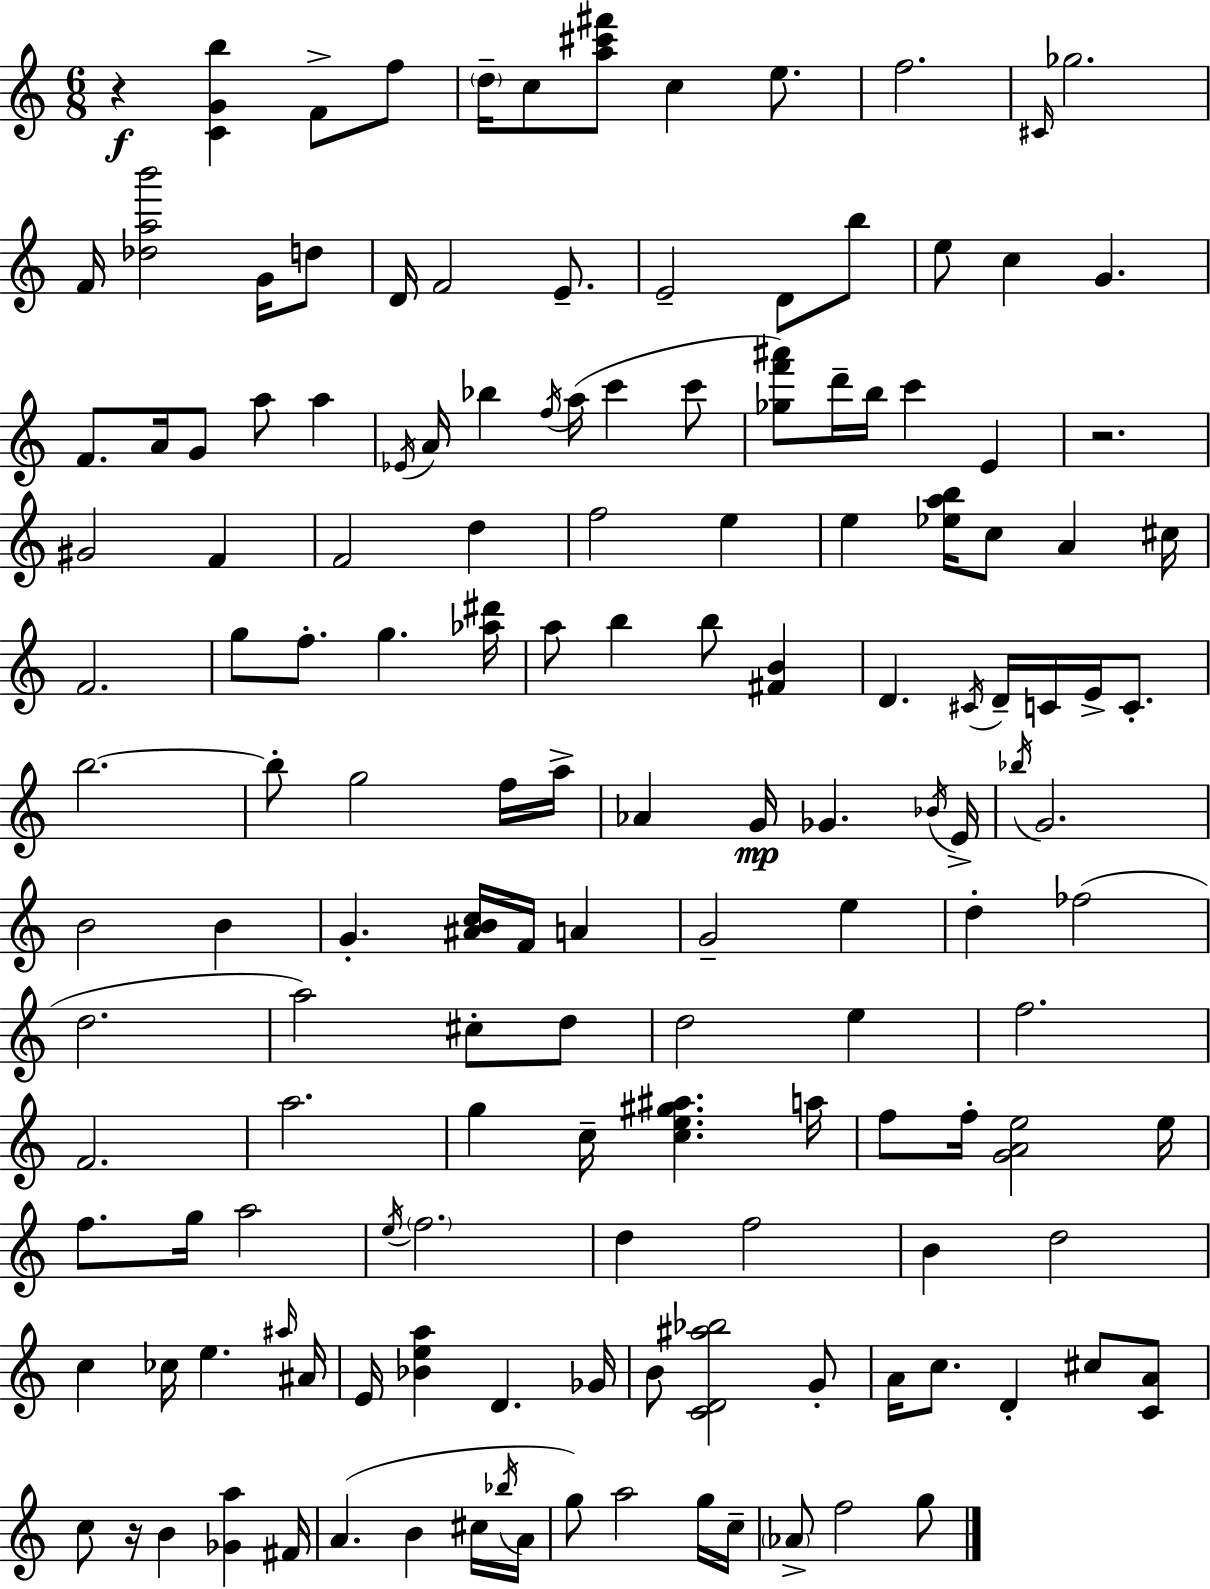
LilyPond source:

{
  \clef treble
  \numericTimeSignature
  \time 6/8
  \key c \major
  r4\f <c' g' b''>4 f'8-> f''8 | \parenthesize d''16-- c''8 <a'' cis''' fis'''>8 c''4 e''8. | f''2. | \grace { cis'16 } ges''2. | \break f'16 <des'' a'' b'''>2 g'16 d''8 | d'16 f'2 e'8.-- | e'2-- d'8 b''8 | e''8 c''4 g'4. | \break f'8. a'16 g'8 a''8 a''4 | \acciaccatura { ees'16 } a'16 bes''4 \acciaccatura { f''16 }( a''16 c'''4 c'''8 | <ges'' f''' ais'''>8) d'''16-- b''16 c'''4 e'4 | r2. | \break gis'2 f'4 | f'2 d''4 | f''2 e''4 | e''4 <ees'' a'' b''>16 c''8 a'4 cis''16 | \break f'2. | g''8 f''8.-. g''4. <aes'' dis'''>16 | a''8 b''4 b''8 <fis' b'>4 | d'4. \acciaccatura { cis'16 } d'16-- c'16 e'16-> c'8.-. | \break b''2.~ | b''8-. g''2 f''16 a''16-> | aes'4 g'16\mp ges'4. \acciaccatura { bes'16 } e'16-> | \acciaccatura { bes''16 } g'2. | \break b'2 b'4 | g'4.-. <ais' b' c''>16 f'16 a'4 | g'2-- e''4 | d''4-. fes''2( | \break d''2. | a''2) cis''8-. d''8 | d''2 e''4 | f''2. | \break f'2. | a''2. | g''4 c''16-- <c'' e'' gis'' ais''>4. a''16 | f''8 f''16-. <g' a' e''>2 e''16 | \break f''8. g''16 a''2 | \acciaccatura { e''16 } \parenthesize f''2. | d''4 f''2 | b'4 d''2 | \break c''4 ces''16 e''4. \grace { ais''16 } ais'16 | e'16 <bes' e'' a''>4 d'4. ges'16 | b'8 <c' d' ais'' bes''>2 g'8-. | a'16 c''8. d'4-. cis''8 <c' a'>8 | \break c''8 r16 b'4 <ges' a''>4 fis'16 | a'4.( b'4 cis''16 \acciaccatura { bes''16 } a'16 | g''8) a''2 g''16 c''16-- | \parenthesize aes'8-> f''2 g''8 | \break \bar "|."
}